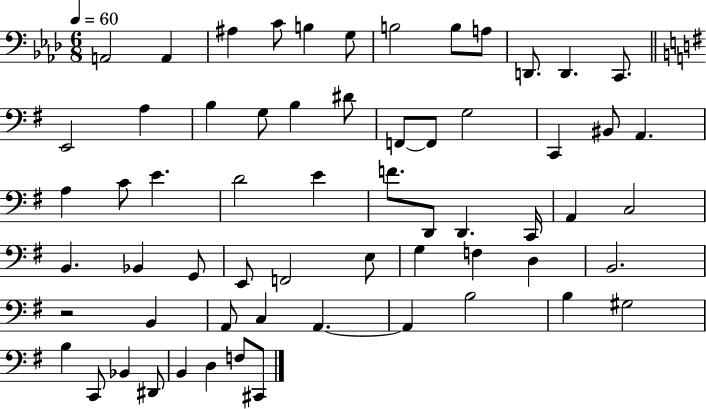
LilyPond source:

{
  \clef bass
  \numericTimeSignature
  \time 6/8
  \key aes \major
  \tempo 4 = 60
  a,2 a,4 | ais4 c'8 b4 g8 | b2 b8 a8 | d,8. d,4. c,8. | \break \bar "||" \break \key e \minor e,2 a4 | b4 g8 b4 dis'8 | f,8~ f,8 g2 | c,4 bis,8 a,4. | \break a4 c'8 e'4. | d'2 e'4 | f'8. d,8 d,4. c,16 | a,4 c2 | \break b,4. bes,4 g,8 | e,8 f,2 e8 | g4 f4 d4 | b,2. | \break r2 b,4 | a,8 c4 a,4.~ | a,4 b2 | b4 gis2 | \break b4 c,8 bes,4 dis,8 | b,4 d4 f8 cis,8 | \bar "|."
}